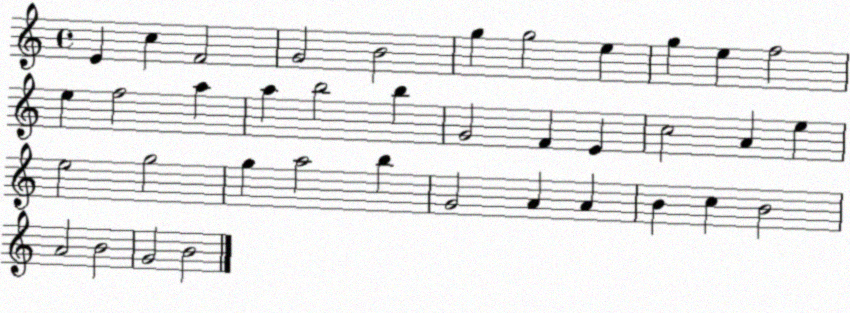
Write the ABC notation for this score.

X:1
T:
M:C
L:1/8
K:C
E2 c2 F4 | G4 B4 | g2 g4 e2 | g2 e2 f4 |
e2 f4 a2 | a2 b4 b2 | G4 F2 E2 | c4 A2 e2 |
e4 g4 | g2 a4 b2 | G4 A2 A2 | B2 c2 B4 |
A4 B4 | G4 B4 |]